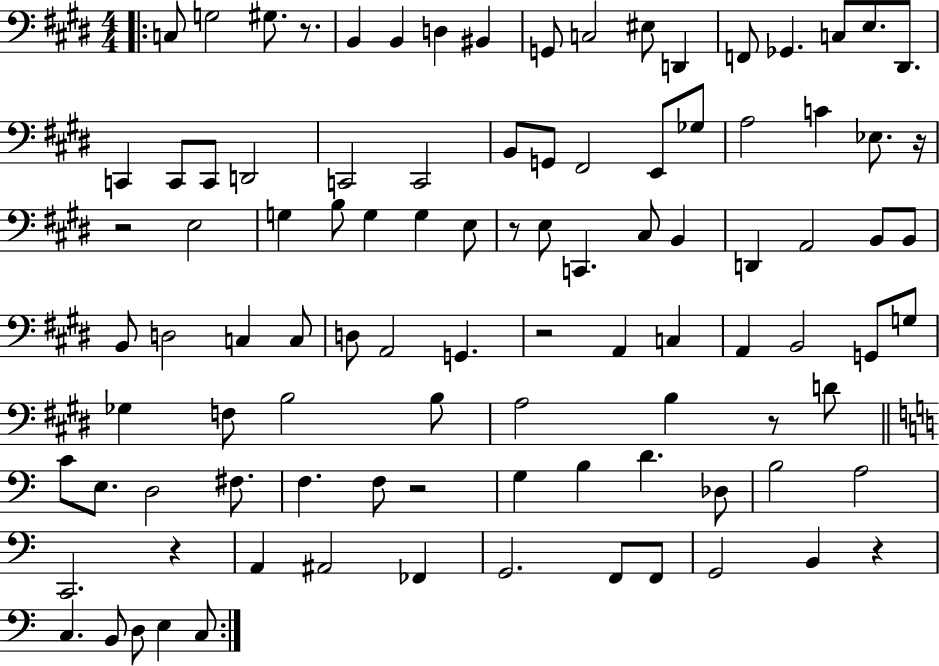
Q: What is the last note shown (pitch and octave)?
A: C3